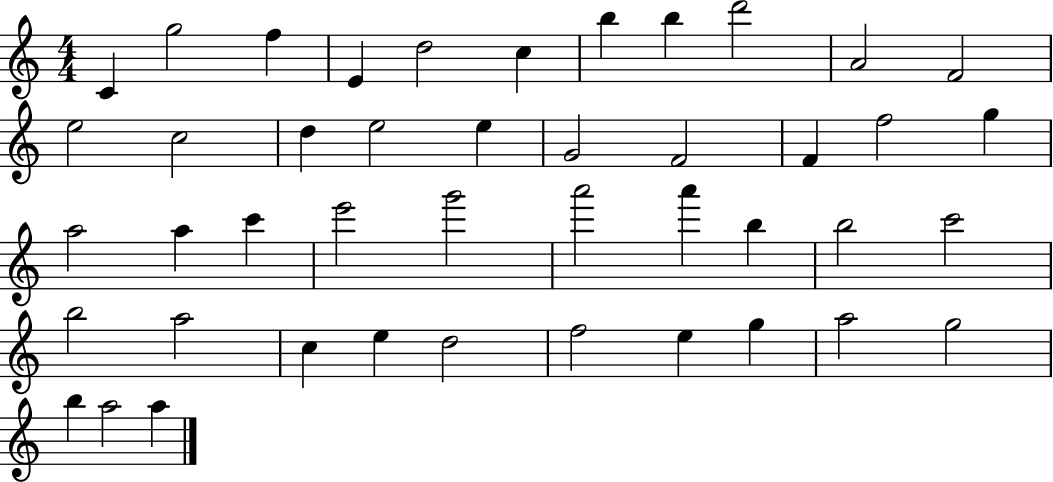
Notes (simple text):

C4/q G5/h F5/q E4/q D5/h C5/q B5/q B5/q D6/h A4/h F4/h E5/h C5/h D5/q E5/h E5/q G4/h F4/h F4/q F5/h G5/q A5/h A5/q C6/q E6/h G6/h A6/h A6/q B5/q B5/h C6/h B5/h A5/h C5/q E5/q D5/h F5/h E5/q G5/q A5/h G5/h B5/q A5/h A5/q